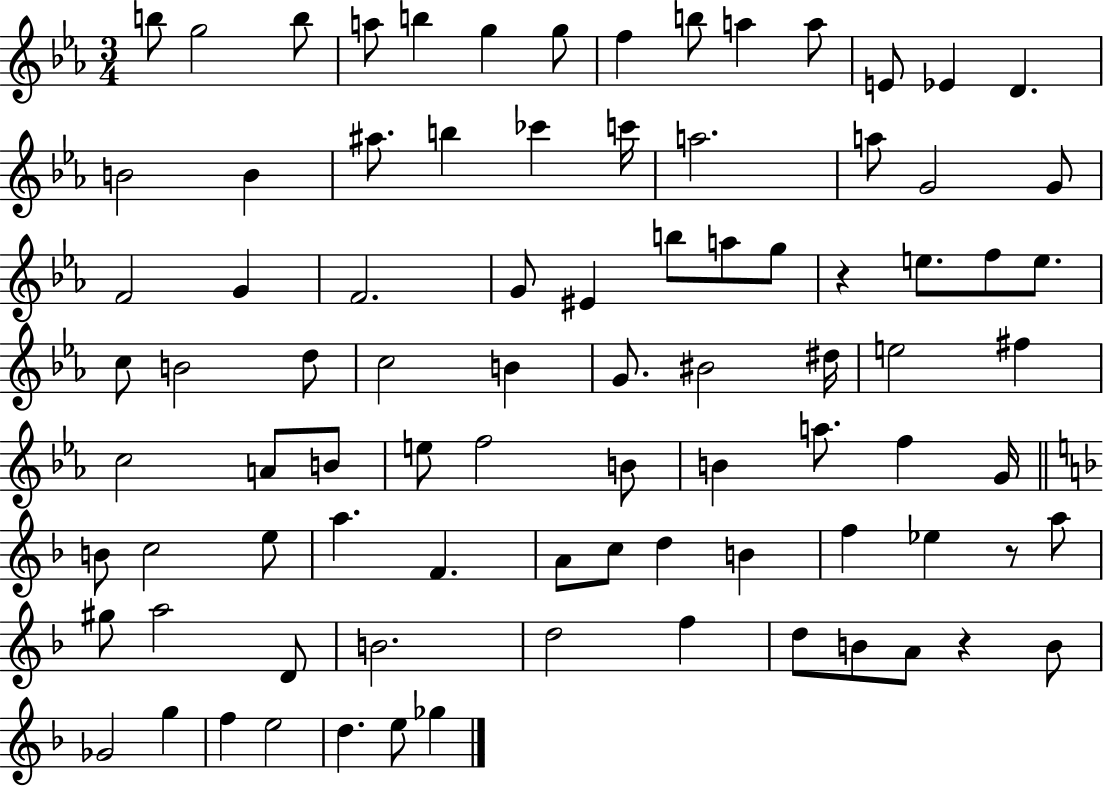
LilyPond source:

{
  \clef treble
  \numericTimeSignature
  \time 3/4
  \key ees \major
  b''8 g''2 b''8 | a''8 b''4 g''4 g''8 | f''4 b''8 a''4 a''8 | e'8 ees'4 d'4. | \break b'2 b'4 | ais''8. b''4 ces'''4 c'''16 | a''2. | a''8 g'2 g'8 | \break f'2 g'4 | f'2. | g'8 eis'4 b''8 a''8 g''8 | r4 e''8. f''8 e''8. | \break c''8 b'2 d''8 | c''2 b'4 | g'8. bis'2 dis''16 | e''2 fis''4 | \break c''2 a'8 b'8 | e''8 f''2 b'8 | b'4 a''8. f''4 g'16 | \bar "||" \break \key f \major b'8 c''2 e''8 | a''4. f'4. | a'8 c''8 d''4 b'4 | f''4 ees''4 r8 a''8 | \break gis''8 a''2 d'8 | b'2. | d''2 f''4 | d''8 b'8 a'8 r4 b'8 | \break ges'2 g''4 | f''4 e''2 | d''4. e''8 ges''4 | \bar "|."
}